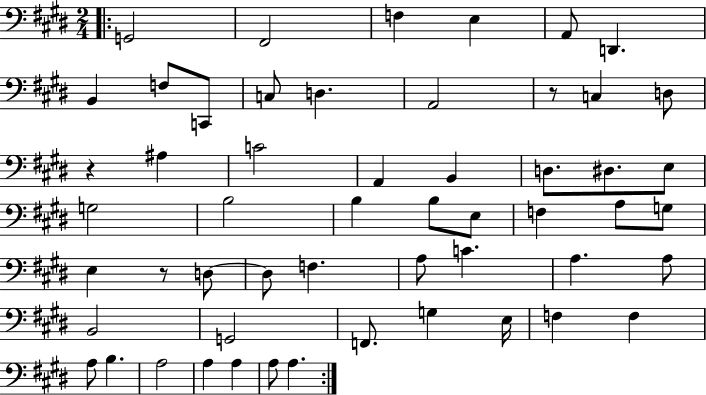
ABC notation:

X:1
T:
M:2/4
L:1/8
K:E clef=bass
|: =G,,4 | F,,4 | =F,2 E,2 | A,, =D,,3 |
B,,2 =F, =C,, | =C, =D,3 | A,,4 | z =C,2 =D, |
z2 ^A,2 | =C4 | A,,2 B,,2 | =D,3/2 ^D,3/2 E, |
=G,4 | B,4 | B,2 B, E, | =F,2 A, =G, |
E,2 z =D,- | =D, =F,3 | A, =C3 | A,3 A, |
B,,4 | =G,,4 | =F,,3/2 =G,2 E,/2 | =F,2 =F,2 |
A, B,3 | A,4 | A,2 A,2 | A, A,3 :|